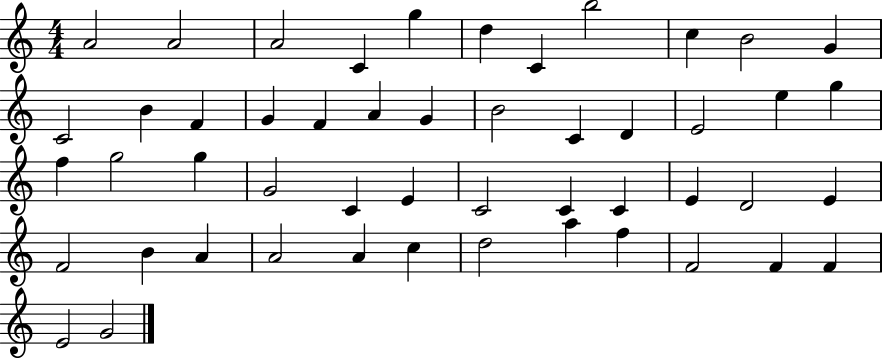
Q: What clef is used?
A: treble